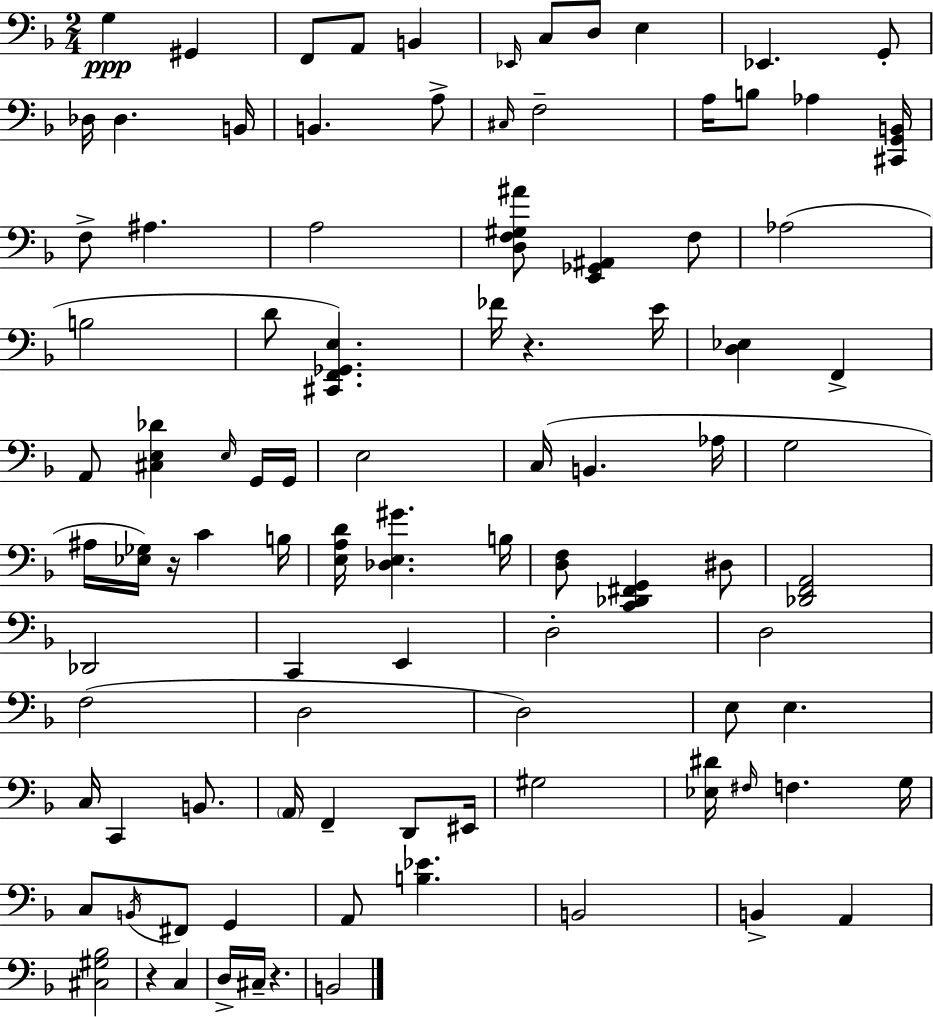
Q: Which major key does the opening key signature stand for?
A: F major